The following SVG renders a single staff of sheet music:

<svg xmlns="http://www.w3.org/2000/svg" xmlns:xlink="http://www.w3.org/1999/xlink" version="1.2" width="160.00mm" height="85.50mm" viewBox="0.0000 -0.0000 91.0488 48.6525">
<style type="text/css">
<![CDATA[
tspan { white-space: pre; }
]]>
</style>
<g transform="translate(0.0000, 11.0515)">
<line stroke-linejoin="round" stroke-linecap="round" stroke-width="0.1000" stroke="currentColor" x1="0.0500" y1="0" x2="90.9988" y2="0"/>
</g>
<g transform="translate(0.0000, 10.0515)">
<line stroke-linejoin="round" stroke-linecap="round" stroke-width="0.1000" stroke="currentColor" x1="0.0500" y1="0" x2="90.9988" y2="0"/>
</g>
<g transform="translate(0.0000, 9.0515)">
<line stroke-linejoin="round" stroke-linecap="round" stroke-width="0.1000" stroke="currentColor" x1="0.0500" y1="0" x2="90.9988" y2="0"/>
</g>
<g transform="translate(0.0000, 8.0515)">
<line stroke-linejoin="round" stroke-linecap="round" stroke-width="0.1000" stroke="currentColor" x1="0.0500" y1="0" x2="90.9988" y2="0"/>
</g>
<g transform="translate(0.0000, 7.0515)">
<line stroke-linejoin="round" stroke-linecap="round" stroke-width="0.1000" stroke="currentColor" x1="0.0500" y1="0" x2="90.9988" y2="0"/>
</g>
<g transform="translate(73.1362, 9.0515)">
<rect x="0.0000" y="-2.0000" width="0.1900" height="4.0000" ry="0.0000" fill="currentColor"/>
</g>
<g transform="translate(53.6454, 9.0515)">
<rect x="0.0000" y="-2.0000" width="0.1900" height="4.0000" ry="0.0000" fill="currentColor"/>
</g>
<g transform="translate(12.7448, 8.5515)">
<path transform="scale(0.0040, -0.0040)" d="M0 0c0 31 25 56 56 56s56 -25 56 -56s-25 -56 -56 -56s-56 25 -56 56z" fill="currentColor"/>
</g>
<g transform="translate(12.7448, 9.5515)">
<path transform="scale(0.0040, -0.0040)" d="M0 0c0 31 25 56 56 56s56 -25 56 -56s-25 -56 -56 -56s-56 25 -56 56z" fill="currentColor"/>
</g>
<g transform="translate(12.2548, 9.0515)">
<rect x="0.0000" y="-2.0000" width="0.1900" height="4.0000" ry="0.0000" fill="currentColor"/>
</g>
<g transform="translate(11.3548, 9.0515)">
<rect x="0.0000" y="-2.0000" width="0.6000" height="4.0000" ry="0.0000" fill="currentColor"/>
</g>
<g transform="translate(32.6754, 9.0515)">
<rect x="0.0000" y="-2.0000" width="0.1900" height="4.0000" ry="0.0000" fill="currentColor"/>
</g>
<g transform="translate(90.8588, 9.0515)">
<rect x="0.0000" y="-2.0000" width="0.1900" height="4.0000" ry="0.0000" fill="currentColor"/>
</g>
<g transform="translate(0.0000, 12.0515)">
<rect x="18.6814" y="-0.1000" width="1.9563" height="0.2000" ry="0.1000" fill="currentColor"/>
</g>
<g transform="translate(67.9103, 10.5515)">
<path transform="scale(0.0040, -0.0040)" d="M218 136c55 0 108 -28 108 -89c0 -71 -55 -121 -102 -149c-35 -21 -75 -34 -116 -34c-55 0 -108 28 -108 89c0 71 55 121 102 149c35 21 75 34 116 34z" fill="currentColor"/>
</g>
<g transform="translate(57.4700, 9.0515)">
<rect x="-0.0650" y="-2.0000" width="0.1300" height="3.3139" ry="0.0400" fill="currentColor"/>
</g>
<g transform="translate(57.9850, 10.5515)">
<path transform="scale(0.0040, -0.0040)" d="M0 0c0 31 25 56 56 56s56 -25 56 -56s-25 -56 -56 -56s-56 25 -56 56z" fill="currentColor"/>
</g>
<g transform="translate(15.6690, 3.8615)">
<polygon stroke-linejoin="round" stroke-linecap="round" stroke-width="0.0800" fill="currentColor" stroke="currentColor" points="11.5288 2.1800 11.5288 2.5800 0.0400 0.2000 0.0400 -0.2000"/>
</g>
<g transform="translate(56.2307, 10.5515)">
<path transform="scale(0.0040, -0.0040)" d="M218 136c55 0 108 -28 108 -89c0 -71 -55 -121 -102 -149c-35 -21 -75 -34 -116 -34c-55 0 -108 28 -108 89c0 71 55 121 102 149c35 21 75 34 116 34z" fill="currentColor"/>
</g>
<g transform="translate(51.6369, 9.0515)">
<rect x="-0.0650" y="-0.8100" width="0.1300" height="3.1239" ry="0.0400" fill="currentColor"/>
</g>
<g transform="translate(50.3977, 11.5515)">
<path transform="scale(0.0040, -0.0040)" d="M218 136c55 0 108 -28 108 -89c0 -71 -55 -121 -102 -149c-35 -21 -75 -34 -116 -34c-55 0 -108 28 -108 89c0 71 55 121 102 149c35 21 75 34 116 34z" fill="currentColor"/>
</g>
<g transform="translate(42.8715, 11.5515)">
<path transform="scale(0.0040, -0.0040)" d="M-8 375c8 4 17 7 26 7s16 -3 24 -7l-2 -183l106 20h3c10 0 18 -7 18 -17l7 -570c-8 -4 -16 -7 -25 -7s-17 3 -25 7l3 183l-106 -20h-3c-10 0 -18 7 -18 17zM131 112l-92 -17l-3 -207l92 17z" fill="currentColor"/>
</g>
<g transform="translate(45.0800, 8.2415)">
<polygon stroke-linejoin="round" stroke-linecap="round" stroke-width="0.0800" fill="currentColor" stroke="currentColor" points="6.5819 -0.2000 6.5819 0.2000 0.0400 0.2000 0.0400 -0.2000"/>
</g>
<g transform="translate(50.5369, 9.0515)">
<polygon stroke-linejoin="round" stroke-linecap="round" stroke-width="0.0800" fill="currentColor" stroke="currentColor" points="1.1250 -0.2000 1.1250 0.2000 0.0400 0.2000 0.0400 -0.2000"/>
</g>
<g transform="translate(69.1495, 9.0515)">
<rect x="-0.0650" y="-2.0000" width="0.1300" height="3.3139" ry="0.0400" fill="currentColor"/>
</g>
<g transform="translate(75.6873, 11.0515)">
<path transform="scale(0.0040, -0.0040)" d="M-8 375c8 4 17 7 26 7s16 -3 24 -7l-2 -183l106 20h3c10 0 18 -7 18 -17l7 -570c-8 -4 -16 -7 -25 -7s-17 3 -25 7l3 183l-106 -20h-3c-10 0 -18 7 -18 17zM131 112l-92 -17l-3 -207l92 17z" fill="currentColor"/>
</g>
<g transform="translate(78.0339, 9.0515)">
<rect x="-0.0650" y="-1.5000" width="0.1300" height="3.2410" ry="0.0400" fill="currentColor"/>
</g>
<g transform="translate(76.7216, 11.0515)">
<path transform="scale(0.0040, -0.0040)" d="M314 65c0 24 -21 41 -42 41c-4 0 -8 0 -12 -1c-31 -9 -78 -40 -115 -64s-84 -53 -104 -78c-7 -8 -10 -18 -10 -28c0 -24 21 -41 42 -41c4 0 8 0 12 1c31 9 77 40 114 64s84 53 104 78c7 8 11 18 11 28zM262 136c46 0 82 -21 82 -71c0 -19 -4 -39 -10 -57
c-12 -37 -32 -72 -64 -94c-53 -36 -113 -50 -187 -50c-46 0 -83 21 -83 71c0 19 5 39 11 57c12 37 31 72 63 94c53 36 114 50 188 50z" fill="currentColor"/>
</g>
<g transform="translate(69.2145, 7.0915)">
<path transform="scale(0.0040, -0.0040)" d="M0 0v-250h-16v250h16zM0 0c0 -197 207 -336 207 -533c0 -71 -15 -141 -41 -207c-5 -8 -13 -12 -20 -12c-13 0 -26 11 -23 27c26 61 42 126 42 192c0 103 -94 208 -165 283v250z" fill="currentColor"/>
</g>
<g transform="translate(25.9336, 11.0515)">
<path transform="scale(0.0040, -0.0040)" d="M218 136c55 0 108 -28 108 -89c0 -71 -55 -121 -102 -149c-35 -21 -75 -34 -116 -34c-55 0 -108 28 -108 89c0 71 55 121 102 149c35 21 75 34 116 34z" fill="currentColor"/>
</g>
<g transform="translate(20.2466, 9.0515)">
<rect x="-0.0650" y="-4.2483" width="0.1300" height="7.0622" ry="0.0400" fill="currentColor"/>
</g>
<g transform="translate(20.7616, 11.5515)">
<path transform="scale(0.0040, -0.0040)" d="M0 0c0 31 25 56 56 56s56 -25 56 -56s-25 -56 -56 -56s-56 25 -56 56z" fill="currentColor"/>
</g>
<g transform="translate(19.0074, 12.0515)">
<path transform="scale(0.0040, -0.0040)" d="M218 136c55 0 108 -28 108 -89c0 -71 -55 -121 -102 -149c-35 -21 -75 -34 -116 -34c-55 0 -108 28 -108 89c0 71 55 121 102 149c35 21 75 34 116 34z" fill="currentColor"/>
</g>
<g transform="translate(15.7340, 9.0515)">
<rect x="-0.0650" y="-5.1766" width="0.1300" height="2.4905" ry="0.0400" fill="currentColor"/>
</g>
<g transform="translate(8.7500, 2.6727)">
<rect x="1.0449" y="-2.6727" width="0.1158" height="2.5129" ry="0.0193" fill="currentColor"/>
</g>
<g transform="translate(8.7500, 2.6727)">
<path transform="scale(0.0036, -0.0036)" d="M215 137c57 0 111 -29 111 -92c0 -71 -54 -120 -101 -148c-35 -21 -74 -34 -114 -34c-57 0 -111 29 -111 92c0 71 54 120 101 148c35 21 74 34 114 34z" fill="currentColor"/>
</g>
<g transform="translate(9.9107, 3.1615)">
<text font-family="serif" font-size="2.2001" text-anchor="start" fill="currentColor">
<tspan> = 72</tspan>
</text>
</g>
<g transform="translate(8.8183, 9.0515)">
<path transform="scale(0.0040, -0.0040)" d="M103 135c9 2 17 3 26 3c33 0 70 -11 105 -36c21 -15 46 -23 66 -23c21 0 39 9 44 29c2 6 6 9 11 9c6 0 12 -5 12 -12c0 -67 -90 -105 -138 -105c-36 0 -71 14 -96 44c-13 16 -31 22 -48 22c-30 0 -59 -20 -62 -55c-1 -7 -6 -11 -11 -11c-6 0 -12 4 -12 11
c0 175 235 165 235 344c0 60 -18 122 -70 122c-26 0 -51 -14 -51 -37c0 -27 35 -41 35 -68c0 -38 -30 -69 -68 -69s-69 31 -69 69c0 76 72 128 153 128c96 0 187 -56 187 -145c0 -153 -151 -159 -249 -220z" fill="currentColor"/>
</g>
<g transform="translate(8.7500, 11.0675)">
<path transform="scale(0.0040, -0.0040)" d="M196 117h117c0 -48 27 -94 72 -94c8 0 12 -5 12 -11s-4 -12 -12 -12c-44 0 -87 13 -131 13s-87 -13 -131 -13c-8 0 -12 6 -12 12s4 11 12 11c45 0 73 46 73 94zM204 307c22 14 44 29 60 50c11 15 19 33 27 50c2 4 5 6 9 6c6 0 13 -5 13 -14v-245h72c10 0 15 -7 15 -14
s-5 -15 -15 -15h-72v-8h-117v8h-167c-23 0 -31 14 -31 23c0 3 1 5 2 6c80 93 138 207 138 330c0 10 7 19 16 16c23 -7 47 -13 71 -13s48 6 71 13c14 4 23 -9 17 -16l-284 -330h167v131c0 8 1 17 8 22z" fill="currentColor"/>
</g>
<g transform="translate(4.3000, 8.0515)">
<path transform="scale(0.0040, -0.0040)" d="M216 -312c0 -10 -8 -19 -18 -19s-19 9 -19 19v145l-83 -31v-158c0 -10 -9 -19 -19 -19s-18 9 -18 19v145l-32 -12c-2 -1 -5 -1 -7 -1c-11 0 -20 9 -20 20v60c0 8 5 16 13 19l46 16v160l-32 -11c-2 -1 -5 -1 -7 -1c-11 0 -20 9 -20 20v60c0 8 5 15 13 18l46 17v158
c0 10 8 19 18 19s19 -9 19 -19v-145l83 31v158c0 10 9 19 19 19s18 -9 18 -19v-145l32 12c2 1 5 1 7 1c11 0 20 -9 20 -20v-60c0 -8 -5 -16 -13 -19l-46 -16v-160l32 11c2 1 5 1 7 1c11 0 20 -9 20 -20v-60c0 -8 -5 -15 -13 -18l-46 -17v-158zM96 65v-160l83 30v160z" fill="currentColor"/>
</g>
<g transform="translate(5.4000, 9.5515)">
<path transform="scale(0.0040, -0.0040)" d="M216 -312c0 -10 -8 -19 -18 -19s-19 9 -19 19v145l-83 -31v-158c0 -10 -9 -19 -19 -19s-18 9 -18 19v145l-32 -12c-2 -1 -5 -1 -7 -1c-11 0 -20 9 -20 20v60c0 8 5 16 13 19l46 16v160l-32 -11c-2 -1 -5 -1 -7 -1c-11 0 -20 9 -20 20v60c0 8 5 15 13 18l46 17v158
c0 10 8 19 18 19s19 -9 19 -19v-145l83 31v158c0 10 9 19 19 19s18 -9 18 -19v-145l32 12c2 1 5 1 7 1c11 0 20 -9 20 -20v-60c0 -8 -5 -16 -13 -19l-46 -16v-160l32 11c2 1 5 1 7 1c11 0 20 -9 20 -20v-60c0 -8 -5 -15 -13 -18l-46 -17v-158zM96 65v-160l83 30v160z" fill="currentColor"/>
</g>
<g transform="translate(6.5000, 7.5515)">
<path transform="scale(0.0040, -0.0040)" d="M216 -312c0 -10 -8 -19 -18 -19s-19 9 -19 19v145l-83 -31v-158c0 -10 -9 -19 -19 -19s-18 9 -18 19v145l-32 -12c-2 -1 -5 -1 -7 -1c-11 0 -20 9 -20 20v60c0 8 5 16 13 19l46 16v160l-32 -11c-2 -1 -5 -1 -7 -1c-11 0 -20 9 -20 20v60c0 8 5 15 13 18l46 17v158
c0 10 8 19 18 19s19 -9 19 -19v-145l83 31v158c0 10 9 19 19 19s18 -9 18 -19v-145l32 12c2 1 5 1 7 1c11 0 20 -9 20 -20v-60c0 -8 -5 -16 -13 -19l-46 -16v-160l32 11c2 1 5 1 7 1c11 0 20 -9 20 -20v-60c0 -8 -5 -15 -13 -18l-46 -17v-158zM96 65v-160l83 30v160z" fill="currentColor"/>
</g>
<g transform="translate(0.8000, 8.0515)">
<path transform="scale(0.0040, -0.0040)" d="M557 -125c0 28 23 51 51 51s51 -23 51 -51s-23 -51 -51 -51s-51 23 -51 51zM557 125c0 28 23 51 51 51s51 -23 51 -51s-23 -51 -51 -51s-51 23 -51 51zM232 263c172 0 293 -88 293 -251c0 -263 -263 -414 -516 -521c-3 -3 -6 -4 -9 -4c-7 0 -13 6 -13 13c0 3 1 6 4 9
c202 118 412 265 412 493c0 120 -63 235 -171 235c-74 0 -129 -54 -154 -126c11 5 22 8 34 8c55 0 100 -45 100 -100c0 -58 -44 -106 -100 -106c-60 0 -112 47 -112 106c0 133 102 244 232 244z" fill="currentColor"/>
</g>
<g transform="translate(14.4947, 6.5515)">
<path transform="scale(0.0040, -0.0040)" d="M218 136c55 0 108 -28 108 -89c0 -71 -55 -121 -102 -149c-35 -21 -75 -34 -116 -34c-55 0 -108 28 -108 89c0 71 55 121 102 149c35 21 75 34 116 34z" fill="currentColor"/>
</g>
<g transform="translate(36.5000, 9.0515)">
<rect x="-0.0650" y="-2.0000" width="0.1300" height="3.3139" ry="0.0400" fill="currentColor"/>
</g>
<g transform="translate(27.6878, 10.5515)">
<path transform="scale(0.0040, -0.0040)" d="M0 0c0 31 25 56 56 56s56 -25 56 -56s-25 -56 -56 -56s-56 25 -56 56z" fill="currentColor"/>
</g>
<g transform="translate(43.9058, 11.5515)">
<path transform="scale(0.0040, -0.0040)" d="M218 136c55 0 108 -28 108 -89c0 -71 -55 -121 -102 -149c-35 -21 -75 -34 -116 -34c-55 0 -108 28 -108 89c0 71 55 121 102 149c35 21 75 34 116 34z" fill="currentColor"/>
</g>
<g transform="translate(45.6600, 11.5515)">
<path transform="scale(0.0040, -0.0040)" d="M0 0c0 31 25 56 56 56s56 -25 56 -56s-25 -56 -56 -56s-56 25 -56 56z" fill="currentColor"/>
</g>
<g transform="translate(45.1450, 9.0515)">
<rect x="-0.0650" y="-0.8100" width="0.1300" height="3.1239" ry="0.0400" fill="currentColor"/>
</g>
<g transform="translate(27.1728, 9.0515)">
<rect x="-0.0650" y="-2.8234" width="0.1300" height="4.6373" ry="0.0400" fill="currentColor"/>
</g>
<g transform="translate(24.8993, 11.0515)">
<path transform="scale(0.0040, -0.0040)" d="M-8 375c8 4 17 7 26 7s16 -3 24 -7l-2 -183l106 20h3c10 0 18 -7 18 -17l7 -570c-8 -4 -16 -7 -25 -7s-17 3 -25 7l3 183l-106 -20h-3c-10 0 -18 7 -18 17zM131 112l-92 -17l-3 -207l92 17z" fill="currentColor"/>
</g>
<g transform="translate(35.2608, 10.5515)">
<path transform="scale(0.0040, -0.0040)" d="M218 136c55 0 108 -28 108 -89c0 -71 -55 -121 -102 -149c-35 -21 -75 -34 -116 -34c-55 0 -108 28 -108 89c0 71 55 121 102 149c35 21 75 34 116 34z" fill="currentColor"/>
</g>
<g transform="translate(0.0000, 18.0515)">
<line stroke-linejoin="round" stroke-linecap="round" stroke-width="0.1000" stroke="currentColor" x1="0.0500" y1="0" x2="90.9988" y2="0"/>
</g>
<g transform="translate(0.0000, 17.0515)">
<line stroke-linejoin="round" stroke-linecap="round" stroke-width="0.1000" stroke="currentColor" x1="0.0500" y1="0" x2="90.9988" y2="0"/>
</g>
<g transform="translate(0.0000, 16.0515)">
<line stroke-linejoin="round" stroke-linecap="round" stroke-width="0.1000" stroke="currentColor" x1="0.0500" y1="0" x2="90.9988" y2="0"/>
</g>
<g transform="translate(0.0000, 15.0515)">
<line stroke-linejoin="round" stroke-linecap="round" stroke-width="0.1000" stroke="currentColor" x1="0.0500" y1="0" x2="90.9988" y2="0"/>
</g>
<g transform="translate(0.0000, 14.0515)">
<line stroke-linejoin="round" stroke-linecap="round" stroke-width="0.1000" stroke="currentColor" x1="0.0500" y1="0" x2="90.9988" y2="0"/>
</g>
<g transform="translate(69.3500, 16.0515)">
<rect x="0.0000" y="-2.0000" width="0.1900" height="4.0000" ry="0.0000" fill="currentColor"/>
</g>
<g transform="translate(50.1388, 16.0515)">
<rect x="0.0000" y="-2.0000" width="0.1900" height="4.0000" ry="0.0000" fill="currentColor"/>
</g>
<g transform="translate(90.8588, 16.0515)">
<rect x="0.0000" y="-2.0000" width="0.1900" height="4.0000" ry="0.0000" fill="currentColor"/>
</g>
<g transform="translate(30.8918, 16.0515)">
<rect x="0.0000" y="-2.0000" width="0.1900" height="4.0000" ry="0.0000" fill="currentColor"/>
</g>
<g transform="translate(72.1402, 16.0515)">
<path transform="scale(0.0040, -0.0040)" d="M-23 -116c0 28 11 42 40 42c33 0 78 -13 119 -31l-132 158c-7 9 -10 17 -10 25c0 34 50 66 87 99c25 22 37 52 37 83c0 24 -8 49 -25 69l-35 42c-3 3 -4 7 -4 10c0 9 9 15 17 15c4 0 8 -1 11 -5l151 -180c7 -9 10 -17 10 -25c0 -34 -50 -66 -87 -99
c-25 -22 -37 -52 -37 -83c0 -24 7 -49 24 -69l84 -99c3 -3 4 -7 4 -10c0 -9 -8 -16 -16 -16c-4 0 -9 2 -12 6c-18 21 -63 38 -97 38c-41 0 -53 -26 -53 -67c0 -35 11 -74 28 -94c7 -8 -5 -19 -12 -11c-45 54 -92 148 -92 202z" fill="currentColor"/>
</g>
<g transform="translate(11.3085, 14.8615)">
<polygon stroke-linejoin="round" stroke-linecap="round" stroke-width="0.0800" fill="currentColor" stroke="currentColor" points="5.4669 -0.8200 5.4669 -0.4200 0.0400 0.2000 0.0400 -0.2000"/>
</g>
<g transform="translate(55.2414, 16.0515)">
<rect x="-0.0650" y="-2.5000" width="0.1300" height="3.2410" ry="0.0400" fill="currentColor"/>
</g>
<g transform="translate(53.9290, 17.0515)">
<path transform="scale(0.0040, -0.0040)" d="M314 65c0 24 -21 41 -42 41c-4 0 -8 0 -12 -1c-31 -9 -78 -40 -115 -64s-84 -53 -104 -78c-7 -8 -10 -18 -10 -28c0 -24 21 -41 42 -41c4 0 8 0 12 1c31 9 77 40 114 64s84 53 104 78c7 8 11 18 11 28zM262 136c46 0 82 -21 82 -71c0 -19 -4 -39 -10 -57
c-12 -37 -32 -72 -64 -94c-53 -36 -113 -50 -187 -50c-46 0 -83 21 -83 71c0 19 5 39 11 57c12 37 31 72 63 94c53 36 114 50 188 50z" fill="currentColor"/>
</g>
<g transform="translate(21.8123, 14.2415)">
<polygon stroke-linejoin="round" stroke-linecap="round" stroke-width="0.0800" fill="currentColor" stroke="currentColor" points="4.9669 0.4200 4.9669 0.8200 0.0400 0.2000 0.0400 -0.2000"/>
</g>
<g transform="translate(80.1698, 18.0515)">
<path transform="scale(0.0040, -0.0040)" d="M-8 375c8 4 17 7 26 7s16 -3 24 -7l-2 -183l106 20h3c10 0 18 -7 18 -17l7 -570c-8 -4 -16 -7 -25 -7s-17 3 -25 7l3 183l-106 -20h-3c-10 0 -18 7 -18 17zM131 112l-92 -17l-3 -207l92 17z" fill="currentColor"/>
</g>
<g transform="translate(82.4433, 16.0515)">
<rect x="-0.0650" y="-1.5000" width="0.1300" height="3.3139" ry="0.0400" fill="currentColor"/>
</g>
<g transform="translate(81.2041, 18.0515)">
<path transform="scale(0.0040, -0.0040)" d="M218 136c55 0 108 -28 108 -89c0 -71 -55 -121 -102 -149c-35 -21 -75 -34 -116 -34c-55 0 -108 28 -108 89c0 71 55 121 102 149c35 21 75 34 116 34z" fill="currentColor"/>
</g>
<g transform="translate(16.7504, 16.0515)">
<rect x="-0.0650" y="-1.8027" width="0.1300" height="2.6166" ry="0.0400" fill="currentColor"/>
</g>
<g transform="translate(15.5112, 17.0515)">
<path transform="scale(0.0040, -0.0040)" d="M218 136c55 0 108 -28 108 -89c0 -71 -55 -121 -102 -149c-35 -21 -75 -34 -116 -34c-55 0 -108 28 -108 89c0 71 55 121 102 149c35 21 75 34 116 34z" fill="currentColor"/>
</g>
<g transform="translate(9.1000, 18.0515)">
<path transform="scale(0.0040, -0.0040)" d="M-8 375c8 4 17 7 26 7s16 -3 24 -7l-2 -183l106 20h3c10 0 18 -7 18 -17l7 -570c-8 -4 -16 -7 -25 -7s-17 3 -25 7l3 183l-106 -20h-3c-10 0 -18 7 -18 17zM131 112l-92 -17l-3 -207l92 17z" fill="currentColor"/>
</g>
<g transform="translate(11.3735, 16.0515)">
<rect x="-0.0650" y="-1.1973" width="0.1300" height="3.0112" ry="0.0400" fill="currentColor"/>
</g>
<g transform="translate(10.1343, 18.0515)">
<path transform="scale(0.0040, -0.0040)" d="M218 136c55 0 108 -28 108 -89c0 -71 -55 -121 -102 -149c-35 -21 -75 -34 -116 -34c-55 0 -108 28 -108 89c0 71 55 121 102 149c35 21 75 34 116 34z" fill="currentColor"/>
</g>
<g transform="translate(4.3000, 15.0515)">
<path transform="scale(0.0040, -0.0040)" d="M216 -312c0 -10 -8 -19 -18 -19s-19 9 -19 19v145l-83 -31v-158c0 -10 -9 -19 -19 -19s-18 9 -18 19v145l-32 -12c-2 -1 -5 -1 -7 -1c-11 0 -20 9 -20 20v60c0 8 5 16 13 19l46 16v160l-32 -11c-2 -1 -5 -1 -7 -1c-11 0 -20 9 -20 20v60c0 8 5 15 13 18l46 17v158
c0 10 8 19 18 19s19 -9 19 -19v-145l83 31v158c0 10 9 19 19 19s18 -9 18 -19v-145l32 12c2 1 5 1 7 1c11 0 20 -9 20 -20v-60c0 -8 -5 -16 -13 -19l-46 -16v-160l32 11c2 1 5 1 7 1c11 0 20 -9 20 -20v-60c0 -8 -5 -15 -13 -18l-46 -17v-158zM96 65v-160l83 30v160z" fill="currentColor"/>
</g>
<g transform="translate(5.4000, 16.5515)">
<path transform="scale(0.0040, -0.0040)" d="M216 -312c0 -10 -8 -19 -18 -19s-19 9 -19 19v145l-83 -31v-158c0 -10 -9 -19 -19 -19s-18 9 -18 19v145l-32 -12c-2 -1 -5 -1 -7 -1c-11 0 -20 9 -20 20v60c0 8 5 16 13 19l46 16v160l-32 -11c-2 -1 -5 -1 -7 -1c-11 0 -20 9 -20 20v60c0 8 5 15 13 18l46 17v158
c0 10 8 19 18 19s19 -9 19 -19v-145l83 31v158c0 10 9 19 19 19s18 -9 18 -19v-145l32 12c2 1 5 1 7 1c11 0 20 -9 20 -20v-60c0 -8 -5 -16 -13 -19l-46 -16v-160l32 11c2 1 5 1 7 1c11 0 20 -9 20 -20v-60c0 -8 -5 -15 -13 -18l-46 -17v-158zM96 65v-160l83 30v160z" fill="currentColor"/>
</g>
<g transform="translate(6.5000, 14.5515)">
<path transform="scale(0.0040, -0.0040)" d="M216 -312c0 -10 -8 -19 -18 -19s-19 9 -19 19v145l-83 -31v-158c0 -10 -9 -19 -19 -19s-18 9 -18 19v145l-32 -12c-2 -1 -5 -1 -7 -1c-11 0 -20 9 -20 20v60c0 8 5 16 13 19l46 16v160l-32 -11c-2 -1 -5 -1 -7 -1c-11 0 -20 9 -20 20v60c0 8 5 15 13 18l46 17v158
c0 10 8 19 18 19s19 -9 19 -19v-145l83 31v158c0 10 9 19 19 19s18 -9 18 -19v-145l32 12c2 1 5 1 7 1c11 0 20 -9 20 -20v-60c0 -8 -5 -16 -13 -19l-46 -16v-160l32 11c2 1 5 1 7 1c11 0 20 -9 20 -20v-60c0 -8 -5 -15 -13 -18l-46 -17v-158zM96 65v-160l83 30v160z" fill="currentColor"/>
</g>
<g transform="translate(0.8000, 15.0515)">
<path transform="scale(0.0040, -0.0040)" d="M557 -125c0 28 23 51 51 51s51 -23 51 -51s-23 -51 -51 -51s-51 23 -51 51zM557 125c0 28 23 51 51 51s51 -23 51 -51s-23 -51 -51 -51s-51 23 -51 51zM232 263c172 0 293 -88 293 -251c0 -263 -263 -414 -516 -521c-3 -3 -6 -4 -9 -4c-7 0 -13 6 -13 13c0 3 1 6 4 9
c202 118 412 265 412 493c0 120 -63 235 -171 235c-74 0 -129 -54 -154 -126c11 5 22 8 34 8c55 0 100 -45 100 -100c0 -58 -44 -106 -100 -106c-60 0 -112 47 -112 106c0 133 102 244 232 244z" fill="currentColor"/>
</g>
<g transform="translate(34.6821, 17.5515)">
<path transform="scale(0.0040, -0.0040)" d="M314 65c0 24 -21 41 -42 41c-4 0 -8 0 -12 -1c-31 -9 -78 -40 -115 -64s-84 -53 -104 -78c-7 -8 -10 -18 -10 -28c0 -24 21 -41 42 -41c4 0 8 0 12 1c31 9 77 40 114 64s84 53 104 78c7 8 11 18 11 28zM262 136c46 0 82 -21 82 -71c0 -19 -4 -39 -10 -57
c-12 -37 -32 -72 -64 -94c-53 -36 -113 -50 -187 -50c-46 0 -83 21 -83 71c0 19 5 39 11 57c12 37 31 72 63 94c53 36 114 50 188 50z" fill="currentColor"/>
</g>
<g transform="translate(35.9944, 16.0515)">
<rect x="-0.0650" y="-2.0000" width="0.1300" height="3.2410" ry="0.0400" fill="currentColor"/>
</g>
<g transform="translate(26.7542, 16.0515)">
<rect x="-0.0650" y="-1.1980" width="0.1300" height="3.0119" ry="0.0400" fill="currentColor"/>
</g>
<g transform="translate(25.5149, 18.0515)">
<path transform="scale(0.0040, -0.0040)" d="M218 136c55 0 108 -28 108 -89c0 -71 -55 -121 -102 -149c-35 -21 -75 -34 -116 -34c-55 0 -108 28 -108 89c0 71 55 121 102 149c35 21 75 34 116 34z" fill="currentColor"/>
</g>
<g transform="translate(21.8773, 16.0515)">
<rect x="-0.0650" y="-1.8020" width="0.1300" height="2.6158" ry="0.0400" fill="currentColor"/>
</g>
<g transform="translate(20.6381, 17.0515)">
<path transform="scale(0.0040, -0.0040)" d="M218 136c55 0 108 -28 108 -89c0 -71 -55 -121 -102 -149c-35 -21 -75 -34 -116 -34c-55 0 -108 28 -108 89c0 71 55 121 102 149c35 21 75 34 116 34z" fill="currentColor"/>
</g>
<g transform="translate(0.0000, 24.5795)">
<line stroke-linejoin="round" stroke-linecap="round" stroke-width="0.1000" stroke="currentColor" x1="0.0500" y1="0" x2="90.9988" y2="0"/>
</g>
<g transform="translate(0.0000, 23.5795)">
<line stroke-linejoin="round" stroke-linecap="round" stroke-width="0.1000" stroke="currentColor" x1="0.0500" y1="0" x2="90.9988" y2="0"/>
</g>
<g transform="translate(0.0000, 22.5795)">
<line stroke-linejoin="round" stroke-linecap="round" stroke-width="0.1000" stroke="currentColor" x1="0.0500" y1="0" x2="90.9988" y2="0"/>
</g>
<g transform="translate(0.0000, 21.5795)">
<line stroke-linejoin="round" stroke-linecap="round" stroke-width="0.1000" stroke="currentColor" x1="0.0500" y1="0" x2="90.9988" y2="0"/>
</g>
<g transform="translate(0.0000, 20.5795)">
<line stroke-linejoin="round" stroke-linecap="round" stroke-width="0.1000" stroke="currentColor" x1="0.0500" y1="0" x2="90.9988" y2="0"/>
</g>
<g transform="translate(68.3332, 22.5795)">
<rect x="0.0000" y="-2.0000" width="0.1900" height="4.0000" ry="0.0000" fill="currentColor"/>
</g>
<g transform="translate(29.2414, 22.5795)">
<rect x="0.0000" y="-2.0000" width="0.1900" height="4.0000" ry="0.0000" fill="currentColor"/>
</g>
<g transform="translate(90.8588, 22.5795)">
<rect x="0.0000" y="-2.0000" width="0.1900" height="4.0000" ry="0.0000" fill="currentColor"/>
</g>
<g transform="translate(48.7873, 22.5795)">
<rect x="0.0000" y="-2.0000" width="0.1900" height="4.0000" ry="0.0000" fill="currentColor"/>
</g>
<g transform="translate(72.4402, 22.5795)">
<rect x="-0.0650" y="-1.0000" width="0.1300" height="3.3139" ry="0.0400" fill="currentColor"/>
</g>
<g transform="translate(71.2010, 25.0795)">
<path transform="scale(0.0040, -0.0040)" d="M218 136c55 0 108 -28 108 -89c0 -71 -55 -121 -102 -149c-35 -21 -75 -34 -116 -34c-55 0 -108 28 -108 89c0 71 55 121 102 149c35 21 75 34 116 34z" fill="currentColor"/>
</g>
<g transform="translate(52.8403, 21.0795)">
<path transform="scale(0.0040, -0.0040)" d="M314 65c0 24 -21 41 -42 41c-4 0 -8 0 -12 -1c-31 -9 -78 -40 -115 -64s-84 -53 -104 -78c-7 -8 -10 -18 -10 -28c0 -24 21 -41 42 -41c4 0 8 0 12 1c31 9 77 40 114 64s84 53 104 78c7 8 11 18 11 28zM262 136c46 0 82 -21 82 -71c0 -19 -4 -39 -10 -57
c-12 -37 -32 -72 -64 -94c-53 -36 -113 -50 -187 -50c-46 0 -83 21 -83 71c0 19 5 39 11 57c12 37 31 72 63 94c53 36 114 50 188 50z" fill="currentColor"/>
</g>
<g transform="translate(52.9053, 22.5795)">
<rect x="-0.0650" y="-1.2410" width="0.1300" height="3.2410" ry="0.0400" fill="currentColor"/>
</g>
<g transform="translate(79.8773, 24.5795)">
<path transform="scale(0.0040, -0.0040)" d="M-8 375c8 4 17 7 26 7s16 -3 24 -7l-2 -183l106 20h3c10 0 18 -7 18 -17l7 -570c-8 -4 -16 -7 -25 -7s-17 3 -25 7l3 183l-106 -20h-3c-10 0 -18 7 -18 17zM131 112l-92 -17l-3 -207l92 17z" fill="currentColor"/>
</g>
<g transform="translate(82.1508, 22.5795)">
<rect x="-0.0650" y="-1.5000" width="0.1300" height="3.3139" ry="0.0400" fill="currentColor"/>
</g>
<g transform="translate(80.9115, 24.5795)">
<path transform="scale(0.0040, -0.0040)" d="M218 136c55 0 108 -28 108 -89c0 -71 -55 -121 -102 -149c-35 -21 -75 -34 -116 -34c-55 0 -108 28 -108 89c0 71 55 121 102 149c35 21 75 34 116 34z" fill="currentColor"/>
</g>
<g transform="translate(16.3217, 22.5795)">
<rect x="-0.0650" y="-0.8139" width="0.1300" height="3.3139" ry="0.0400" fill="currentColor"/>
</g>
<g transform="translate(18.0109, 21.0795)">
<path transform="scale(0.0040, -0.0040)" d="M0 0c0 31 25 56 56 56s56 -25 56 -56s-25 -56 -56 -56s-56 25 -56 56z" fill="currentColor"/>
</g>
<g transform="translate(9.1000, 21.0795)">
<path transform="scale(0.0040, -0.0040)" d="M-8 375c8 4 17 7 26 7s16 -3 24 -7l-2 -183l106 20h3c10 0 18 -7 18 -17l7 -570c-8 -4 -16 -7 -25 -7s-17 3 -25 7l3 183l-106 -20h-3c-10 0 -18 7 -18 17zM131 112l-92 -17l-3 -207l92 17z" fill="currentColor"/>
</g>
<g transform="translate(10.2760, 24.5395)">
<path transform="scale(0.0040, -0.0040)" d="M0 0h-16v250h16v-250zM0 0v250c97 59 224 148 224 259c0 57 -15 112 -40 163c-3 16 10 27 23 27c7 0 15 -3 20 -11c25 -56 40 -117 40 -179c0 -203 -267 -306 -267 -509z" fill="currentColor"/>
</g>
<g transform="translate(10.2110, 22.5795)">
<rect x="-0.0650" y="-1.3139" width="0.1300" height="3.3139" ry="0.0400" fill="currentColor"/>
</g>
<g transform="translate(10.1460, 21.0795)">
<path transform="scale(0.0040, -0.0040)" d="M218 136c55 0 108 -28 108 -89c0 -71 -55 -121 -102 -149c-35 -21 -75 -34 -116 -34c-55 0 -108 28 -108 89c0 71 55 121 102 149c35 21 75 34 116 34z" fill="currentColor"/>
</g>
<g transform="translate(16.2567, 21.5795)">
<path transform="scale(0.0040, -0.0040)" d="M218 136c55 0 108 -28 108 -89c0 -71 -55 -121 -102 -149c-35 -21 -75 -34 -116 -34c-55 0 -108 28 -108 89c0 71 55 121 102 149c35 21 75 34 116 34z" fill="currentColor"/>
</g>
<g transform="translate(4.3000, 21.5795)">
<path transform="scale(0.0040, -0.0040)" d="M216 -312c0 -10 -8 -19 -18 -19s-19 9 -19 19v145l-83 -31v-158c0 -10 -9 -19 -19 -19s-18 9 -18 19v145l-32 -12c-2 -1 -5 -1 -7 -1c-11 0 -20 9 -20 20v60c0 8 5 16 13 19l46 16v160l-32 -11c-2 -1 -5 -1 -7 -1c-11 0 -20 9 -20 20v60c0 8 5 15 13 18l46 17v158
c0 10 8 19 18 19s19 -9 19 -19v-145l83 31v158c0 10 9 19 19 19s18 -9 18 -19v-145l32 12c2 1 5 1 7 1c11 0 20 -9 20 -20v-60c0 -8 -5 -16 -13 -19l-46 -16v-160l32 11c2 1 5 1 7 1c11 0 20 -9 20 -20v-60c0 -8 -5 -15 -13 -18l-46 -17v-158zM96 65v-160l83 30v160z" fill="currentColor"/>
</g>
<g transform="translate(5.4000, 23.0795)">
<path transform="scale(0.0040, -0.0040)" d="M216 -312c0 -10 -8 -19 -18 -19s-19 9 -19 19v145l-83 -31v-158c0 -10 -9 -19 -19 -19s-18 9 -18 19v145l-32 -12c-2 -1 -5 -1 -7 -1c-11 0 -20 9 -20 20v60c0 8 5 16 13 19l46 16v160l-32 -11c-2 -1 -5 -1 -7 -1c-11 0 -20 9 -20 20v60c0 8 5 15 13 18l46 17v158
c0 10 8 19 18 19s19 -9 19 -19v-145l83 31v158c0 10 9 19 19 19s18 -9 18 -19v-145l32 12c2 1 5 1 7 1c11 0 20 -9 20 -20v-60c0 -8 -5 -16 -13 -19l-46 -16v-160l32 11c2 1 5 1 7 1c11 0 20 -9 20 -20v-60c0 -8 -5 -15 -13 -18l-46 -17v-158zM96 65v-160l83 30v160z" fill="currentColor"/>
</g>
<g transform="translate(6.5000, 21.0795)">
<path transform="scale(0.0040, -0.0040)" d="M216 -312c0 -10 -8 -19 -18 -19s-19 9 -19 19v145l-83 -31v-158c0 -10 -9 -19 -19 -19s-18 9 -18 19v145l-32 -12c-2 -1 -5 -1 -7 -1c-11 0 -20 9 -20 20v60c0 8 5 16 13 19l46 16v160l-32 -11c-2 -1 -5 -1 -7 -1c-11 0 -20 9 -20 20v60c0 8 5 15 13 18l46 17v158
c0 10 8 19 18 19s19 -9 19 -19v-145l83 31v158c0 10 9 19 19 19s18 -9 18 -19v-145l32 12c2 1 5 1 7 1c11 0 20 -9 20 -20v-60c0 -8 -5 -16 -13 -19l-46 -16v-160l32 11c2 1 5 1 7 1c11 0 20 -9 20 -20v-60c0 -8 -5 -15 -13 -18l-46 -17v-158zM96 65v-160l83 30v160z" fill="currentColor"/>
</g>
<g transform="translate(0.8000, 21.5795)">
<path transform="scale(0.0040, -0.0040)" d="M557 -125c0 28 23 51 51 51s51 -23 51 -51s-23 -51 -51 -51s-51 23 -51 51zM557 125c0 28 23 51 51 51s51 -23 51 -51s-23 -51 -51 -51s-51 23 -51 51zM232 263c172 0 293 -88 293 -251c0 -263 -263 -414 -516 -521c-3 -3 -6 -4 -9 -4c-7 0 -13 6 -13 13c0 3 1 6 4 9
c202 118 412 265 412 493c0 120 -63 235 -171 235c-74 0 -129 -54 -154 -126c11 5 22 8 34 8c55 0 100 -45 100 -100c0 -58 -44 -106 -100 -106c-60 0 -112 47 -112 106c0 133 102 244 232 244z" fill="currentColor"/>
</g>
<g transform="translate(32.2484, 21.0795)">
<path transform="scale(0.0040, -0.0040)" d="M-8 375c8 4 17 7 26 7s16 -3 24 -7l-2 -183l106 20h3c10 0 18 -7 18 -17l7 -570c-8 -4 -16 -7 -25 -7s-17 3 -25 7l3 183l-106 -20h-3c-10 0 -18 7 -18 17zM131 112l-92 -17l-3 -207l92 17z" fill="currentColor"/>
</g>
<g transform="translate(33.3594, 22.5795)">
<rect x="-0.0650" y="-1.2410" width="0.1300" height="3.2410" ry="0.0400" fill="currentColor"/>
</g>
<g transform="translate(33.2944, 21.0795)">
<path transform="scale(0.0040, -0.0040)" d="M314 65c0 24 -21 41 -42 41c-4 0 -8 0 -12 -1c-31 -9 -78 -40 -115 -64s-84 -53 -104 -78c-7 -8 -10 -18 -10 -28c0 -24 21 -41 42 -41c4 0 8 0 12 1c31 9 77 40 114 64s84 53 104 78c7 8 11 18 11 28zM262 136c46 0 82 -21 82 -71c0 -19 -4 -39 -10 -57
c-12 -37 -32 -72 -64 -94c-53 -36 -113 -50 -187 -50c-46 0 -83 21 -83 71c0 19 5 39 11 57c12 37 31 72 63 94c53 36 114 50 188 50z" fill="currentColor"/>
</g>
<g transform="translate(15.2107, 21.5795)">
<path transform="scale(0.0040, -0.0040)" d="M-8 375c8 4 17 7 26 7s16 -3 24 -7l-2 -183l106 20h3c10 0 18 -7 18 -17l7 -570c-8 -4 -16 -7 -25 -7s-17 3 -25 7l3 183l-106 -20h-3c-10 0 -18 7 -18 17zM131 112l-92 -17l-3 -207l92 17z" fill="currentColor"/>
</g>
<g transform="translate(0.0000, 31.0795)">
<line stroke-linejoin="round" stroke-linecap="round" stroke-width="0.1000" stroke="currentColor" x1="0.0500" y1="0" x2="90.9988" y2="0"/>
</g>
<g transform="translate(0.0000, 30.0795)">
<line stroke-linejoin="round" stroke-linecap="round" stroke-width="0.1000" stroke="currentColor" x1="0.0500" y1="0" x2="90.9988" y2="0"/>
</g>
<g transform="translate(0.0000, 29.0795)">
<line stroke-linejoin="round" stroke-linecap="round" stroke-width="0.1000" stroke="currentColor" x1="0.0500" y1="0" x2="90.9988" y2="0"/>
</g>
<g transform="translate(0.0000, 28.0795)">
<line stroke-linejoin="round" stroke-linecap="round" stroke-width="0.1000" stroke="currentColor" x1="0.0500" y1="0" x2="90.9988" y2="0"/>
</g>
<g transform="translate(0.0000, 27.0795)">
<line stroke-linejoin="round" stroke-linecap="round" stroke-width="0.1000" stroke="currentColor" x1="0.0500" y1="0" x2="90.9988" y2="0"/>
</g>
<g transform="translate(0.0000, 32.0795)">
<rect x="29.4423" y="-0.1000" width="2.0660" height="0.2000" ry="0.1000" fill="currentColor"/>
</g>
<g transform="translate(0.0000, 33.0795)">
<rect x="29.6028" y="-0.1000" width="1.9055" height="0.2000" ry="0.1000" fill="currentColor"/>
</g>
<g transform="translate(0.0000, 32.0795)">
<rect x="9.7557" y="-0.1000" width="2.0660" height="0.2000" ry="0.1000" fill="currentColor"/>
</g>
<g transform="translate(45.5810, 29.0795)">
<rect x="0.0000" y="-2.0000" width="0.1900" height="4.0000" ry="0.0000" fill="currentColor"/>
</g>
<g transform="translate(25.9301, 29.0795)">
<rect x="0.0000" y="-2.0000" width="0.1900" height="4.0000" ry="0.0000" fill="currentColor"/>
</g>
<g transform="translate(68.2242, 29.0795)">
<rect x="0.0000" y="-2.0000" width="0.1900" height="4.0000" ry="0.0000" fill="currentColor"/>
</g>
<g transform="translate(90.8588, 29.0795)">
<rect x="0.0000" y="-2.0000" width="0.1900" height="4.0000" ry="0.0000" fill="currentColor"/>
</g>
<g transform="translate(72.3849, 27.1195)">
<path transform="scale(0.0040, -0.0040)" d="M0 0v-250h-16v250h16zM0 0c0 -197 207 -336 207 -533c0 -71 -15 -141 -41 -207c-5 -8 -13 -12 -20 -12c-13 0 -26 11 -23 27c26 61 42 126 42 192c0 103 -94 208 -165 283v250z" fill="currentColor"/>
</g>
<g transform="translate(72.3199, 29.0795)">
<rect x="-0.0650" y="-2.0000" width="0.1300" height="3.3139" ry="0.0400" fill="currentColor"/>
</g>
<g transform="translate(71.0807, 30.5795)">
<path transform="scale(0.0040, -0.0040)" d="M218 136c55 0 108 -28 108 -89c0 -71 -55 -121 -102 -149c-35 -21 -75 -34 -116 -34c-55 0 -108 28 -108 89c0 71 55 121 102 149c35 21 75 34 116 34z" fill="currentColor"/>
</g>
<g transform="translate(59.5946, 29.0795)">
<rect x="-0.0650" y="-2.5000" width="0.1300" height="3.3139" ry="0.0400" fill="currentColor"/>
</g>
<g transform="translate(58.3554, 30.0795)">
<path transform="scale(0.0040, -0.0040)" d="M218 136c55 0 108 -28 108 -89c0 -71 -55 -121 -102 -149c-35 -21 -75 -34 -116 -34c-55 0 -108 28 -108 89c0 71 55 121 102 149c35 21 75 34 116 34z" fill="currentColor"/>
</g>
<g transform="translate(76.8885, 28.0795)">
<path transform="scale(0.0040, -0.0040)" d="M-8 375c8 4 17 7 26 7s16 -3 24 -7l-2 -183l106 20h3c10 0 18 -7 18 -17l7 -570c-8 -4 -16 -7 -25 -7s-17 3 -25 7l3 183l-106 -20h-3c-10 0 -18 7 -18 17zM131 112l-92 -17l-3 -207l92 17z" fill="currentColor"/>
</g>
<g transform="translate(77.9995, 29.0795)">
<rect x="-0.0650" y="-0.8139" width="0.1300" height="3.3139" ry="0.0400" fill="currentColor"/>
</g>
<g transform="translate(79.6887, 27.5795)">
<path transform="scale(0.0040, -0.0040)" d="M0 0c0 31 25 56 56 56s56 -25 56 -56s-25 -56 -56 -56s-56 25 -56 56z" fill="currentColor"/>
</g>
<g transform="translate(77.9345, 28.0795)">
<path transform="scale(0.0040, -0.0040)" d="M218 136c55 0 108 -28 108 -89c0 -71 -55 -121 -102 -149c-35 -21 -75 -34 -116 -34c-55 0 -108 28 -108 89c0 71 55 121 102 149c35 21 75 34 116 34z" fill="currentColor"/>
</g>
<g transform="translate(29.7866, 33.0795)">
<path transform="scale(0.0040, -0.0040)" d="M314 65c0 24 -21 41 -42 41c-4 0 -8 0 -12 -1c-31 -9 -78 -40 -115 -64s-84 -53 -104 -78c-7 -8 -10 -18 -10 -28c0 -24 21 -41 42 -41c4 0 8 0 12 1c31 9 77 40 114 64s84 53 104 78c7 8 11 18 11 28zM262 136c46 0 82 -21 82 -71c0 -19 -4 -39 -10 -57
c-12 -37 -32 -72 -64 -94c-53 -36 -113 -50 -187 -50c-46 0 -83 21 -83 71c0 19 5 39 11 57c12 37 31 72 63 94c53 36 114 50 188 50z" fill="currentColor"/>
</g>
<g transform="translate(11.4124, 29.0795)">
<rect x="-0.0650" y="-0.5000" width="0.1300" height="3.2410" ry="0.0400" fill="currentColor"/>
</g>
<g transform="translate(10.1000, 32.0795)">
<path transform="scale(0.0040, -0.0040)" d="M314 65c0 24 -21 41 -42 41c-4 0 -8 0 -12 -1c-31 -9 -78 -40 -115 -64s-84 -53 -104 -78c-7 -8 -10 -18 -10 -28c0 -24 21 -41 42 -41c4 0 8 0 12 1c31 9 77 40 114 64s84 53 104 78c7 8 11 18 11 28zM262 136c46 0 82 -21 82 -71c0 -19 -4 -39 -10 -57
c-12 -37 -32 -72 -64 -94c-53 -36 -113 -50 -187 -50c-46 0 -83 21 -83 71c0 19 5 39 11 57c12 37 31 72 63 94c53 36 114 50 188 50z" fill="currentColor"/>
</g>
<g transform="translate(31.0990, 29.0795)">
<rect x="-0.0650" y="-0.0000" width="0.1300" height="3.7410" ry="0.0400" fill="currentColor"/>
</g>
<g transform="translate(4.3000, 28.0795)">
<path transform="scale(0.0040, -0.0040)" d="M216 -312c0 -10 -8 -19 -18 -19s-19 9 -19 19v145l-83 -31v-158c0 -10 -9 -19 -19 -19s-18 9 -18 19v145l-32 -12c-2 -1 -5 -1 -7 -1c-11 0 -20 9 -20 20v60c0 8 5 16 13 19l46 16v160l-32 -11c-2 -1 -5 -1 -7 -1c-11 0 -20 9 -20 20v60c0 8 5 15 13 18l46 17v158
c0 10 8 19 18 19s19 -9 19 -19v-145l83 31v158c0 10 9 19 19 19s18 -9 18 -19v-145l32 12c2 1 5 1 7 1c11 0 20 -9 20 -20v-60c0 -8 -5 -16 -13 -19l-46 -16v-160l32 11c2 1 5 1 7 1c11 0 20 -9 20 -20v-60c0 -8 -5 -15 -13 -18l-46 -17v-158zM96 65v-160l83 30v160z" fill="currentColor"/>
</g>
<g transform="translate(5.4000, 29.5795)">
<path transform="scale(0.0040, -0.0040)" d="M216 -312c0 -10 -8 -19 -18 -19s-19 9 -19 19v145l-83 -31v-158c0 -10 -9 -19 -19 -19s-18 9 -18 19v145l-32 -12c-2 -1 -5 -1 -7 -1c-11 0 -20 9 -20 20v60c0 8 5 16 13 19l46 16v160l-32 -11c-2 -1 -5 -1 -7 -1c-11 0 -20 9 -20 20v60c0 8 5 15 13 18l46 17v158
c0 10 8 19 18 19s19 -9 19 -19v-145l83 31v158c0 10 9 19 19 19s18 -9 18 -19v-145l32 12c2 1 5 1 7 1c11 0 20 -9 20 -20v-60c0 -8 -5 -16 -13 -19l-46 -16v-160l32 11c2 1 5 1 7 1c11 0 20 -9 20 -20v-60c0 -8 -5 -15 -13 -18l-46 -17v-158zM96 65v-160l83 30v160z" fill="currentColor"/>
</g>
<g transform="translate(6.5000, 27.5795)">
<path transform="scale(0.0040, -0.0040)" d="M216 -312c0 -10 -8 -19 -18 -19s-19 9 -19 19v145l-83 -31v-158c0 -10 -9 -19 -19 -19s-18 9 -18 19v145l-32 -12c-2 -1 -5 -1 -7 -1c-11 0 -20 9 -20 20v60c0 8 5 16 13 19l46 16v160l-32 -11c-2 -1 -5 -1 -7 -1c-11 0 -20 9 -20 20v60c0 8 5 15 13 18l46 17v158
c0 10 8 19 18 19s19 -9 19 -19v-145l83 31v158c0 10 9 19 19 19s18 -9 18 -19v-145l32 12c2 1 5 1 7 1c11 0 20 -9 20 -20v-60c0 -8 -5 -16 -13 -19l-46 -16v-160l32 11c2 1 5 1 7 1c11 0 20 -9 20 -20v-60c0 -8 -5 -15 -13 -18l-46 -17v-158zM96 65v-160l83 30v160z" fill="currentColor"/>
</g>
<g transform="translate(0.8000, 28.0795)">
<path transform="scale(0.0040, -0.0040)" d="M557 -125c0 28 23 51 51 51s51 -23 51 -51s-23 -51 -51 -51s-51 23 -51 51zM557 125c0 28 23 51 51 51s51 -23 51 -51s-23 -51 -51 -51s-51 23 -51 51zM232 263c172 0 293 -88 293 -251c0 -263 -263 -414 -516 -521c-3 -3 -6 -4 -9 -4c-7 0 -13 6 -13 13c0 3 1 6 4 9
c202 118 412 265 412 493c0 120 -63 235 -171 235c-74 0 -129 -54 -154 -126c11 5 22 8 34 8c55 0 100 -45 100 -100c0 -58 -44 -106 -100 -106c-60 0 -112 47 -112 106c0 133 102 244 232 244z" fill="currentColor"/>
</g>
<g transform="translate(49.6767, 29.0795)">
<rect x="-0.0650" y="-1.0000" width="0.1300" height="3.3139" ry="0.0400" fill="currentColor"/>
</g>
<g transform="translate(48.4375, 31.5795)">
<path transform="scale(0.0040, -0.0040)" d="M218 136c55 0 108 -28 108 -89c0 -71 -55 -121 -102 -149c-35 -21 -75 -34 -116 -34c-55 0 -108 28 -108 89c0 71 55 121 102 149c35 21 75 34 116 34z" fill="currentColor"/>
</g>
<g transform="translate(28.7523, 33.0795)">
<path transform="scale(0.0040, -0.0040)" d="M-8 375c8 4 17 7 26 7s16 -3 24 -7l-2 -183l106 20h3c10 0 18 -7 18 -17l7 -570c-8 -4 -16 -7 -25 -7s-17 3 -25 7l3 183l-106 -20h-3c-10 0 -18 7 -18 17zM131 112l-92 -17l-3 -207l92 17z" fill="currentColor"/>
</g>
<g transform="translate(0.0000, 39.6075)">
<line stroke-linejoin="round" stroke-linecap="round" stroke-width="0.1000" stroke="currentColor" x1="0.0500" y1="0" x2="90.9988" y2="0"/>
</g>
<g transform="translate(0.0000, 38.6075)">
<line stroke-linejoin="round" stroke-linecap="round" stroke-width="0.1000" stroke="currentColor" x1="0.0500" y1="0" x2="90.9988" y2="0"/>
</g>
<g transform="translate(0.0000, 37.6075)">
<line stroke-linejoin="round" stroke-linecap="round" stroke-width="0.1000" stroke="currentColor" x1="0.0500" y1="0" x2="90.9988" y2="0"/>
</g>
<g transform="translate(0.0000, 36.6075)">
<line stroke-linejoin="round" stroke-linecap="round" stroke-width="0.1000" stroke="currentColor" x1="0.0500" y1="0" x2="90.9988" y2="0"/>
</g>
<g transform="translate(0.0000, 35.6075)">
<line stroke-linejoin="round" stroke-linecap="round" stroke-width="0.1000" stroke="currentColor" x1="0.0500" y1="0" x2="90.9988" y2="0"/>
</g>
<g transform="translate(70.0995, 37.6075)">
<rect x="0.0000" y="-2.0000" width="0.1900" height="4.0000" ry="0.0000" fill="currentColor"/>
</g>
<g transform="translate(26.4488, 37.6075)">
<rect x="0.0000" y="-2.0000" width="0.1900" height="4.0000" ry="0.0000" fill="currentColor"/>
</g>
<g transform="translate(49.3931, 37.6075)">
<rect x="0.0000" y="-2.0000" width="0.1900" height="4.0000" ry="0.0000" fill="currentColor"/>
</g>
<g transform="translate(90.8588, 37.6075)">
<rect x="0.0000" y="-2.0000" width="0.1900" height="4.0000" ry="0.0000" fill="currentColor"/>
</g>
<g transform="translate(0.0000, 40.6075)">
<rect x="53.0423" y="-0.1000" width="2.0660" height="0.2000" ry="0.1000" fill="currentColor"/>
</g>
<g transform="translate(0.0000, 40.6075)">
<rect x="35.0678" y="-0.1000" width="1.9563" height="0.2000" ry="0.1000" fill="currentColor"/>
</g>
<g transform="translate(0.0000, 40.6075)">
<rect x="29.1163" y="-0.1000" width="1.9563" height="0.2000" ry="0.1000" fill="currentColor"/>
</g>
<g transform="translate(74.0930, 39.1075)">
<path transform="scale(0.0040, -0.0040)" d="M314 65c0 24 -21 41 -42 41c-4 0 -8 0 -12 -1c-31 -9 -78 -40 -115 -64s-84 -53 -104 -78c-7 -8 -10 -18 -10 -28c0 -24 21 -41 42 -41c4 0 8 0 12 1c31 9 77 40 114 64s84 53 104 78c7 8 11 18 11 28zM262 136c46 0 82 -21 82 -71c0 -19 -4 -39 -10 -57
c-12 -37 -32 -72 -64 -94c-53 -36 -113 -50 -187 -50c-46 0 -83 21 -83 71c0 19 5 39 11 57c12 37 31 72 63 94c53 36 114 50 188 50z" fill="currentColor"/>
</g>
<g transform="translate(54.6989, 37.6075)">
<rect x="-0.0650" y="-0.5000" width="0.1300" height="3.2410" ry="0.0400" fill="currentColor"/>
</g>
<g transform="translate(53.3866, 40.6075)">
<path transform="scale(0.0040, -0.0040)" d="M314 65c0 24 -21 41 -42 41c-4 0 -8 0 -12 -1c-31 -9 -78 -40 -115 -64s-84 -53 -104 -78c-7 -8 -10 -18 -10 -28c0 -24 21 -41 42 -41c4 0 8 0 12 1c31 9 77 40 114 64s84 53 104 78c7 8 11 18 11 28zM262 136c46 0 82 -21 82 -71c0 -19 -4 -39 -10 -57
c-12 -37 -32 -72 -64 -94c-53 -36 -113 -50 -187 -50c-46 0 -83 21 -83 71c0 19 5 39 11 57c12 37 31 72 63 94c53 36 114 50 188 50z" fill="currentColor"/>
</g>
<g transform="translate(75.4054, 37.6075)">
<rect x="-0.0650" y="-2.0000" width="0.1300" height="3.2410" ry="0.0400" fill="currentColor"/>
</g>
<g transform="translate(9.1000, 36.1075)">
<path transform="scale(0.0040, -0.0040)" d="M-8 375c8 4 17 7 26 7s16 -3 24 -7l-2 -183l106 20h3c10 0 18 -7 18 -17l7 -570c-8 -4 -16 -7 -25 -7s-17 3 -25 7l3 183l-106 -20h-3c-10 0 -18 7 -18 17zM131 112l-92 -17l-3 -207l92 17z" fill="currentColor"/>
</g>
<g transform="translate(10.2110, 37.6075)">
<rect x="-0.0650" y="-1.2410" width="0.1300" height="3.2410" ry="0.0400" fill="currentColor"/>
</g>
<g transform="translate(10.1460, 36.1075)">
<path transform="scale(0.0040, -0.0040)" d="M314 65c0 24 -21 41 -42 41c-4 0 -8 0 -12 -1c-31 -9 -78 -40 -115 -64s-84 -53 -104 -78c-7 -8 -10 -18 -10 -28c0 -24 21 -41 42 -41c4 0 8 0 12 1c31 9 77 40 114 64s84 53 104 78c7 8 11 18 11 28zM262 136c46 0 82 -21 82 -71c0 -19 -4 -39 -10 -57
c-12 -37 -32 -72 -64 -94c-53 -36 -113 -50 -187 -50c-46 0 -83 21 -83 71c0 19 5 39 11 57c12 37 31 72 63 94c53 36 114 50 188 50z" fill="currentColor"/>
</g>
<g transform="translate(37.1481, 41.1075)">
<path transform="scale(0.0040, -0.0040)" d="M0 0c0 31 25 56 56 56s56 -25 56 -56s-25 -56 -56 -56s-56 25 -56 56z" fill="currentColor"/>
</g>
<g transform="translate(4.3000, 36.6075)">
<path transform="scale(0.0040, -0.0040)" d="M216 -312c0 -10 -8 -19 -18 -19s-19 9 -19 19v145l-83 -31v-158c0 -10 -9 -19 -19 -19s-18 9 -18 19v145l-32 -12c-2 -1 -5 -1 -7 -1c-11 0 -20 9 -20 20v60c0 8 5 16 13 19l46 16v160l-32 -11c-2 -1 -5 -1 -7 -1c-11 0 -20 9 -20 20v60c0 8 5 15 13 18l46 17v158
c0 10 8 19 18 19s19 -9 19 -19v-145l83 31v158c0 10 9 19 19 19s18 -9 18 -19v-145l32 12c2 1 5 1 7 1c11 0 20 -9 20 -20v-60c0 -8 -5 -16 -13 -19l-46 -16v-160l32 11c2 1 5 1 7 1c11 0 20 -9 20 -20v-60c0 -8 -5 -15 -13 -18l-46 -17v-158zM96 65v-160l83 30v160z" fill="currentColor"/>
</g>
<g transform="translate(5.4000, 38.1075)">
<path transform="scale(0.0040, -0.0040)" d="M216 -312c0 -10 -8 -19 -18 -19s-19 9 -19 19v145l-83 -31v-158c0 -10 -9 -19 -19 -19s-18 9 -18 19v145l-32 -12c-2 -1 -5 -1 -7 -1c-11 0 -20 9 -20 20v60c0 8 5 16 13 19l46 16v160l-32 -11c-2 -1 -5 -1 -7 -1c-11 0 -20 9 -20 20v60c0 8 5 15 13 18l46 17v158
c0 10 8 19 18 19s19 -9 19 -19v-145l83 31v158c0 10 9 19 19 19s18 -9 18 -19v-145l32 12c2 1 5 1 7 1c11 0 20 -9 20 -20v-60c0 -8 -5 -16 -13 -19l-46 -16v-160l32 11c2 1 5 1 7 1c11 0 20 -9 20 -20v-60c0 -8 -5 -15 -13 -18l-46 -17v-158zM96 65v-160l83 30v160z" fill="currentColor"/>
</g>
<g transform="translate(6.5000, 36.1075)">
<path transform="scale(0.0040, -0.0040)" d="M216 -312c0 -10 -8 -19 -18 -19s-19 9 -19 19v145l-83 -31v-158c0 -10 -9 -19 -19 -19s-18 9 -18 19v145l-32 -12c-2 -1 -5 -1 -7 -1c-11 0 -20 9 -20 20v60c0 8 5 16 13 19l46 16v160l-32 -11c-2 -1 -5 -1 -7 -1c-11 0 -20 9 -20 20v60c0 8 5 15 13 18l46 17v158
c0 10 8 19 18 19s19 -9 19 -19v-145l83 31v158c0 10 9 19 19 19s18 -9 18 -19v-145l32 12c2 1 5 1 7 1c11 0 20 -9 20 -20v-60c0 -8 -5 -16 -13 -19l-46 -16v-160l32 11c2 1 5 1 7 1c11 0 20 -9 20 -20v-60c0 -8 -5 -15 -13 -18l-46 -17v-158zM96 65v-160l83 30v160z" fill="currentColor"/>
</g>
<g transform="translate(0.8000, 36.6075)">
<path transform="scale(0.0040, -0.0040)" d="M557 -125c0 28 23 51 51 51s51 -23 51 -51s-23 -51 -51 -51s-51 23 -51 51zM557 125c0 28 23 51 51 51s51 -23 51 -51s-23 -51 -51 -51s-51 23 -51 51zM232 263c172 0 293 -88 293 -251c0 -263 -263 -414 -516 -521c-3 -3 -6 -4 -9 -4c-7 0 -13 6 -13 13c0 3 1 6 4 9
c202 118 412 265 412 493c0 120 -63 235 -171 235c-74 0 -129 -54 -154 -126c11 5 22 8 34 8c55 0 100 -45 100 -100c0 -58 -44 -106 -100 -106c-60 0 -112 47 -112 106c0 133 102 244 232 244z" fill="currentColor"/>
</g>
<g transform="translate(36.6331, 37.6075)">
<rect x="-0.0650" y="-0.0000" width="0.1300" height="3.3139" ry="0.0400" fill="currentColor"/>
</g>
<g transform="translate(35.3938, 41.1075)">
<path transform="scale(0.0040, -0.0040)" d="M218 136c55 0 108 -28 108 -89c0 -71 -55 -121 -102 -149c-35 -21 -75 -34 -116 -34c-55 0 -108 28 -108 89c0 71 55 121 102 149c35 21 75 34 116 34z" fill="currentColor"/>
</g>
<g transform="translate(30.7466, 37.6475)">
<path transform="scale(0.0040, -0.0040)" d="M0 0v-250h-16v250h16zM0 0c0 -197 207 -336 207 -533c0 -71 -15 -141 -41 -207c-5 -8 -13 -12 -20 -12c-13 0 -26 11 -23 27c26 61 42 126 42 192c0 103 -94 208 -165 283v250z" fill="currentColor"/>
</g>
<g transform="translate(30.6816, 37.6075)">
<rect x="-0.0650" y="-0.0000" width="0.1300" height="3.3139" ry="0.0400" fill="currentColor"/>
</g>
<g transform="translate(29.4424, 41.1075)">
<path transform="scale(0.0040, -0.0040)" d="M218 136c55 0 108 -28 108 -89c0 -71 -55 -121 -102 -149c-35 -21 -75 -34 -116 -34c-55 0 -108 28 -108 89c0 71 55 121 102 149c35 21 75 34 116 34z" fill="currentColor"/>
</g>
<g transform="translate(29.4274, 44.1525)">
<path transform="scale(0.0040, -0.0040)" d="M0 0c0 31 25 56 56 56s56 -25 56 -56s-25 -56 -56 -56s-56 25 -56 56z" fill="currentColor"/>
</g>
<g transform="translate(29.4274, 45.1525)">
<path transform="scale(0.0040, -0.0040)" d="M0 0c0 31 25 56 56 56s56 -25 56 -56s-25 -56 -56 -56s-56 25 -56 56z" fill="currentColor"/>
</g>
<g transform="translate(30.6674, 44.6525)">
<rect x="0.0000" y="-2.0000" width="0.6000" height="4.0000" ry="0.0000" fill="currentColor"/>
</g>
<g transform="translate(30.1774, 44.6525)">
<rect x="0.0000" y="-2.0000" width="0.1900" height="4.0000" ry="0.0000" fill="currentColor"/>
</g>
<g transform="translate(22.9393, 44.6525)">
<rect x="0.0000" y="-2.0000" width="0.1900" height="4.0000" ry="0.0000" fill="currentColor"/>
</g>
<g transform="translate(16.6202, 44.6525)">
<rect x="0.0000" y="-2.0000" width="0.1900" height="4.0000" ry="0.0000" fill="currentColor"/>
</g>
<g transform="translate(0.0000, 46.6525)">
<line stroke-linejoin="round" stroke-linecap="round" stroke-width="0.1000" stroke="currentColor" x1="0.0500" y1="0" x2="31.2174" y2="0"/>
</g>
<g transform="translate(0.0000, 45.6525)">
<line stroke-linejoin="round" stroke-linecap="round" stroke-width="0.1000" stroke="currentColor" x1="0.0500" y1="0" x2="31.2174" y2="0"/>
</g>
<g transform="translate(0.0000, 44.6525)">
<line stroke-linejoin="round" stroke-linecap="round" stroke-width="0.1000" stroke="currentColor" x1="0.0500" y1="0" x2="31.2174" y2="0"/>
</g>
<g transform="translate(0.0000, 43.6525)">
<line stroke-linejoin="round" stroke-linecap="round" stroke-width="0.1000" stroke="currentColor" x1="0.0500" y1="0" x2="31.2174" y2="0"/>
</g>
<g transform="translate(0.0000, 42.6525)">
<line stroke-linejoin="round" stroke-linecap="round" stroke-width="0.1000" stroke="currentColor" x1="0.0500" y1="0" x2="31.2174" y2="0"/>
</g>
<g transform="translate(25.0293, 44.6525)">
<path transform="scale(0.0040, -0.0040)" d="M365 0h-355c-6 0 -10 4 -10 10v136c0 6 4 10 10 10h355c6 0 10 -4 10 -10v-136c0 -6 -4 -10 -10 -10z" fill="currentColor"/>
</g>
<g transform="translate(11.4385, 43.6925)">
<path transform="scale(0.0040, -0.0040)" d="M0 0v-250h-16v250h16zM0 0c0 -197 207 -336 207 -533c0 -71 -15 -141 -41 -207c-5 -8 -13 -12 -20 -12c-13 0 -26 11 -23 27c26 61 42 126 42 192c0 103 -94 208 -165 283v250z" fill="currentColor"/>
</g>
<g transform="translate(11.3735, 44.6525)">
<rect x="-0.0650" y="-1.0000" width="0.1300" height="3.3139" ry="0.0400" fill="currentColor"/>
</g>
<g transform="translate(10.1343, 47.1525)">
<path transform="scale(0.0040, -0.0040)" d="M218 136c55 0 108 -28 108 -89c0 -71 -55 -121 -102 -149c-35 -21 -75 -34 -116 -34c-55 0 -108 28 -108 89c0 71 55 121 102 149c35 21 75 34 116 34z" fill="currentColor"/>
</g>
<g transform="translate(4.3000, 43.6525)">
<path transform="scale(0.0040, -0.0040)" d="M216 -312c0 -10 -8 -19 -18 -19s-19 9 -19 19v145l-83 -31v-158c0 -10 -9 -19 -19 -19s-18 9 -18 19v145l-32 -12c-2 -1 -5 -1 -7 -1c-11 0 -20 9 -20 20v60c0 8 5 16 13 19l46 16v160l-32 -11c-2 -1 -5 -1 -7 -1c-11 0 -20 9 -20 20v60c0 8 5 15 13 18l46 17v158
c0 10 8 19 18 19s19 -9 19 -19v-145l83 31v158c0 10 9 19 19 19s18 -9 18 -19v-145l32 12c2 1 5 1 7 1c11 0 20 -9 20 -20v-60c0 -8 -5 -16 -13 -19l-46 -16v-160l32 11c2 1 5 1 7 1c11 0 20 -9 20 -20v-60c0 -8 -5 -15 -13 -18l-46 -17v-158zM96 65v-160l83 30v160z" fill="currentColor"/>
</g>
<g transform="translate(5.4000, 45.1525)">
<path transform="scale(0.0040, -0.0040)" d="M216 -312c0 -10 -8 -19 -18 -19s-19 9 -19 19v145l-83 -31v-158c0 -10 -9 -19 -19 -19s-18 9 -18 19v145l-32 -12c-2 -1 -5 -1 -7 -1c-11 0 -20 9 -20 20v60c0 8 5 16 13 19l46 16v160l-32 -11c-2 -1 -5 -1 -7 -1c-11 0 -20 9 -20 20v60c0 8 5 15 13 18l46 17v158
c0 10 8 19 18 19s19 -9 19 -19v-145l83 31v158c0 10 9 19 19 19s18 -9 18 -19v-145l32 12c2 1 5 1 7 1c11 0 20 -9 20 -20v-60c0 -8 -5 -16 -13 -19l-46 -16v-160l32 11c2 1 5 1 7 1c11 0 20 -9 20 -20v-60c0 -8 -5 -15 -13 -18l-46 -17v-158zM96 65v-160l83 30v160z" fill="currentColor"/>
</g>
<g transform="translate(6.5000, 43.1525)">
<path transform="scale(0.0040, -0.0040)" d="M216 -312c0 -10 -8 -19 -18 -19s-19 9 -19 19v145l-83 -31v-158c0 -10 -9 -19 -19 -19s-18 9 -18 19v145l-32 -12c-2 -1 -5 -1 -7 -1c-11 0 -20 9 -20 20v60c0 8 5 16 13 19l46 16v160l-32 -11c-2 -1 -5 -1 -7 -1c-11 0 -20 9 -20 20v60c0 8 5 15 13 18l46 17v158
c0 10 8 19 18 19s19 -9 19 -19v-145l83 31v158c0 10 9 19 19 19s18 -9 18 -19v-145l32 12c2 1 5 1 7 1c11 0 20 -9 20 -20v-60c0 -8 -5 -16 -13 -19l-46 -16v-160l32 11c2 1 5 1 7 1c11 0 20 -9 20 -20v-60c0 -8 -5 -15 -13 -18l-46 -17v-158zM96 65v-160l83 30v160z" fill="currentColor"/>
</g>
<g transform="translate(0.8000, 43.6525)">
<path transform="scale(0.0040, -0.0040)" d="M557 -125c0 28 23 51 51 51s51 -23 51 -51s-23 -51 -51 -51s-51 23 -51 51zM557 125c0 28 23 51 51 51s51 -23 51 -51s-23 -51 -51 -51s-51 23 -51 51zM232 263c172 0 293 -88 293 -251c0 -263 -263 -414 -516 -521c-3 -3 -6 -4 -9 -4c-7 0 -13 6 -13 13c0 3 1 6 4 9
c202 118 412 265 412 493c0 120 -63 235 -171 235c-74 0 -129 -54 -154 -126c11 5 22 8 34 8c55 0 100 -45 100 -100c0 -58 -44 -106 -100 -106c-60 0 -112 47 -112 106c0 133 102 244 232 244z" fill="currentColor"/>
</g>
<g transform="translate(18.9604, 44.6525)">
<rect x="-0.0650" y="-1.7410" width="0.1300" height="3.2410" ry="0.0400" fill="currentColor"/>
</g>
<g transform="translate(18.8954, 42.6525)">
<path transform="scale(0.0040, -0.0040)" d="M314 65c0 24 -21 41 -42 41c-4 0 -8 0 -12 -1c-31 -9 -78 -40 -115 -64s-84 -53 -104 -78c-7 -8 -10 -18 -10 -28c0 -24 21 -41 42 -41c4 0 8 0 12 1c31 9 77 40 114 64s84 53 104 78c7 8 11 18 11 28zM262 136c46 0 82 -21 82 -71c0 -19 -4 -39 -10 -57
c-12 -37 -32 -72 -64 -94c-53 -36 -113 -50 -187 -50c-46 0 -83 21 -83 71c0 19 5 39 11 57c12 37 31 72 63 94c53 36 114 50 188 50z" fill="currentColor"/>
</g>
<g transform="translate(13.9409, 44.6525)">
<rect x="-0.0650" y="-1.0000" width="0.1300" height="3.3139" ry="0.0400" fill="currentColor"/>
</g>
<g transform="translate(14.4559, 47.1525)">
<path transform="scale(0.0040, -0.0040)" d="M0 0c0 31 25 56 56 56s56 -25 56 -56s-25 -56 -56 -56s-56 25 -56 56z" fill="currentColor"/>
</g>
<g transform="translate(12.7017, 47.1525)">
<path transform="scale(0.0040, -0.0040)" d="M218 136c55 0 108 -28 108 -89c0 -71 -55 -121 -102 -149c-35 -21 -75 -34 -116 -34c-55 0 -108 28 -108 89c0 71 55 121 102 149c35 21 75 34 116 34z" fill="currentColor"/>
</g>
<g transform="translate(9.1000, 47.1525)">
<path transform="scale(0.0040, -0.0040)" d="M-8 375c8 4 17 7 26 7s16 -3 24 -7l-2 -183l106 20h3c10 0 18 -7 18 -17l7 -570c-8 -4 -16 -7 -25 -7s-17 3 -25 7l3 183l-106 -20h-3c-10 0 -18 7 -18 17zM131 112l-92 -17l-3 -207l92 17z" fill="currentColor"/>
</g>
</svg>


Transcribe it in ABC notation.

X:1
T:
M:2/4
L:1/8
Q:1/4=72
K:A clef=bass
|: B, E,,3/2 =G,,3/2 | A,,2 =F,,3/2 =F,,/2 | A,,3 A,, | =G,,4 |
=G,, B,, B,, =G,, | A,,4 | B,,4 | z2 =G,,2 |
=G, =F,3 | =G,4 | G,4 | F,,2 =G,,2 |
E,,4 | =C,,4 | F,,2 B,,2 | A,, =F,3 |
=G,4 | D,, D,,3 | E,,4 | A,,4 |
=F,, =F,,3 | A,4 | z4 :|